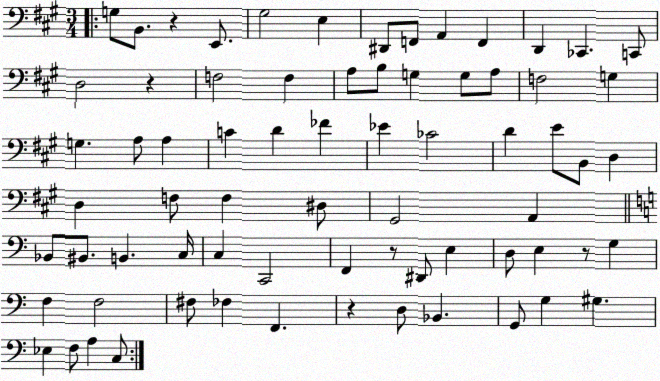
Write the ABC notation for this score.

X:1
T:
M:3/4
L:1/8
K:A clef=bass
|: =G, B,,3/2 z2 E,,3/2 | G,4 E,2 | ^D,, =F,, A,,2 =F,,2 | D,,2 _C,,3 =C,, |
D,4 z2 | =F,4 =F,2 | A, B, =G,2 =G, A, | =F,4 =G,2 |
=G,3 A, A,2 | =C2 D2 _F2 | _E2 _C4 | D2 E B,, D,2 |
D,2 =F, =F,2 ^D, | G,,4 A,,2 ||
K:C clef=bass
_B,, ^B,,3/2 =B,,3 C,/2 | C,2 C,,4 | F,,2 z ^D,, E,2 | D, E,2 z G,2 |
F,2 F,4 | ^F, _F,2 =F,,3 | z2 D, _B,,3 | G,, G,2 ^G,3 |
_E,2 F, A,2 C, :|